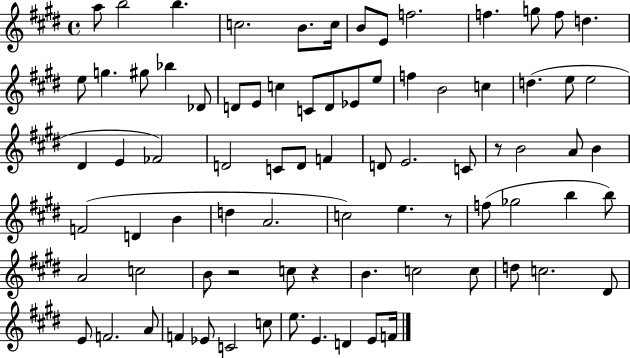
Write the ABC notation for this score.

X:1
T:
M:C
L:1/8
K:E
a b4 b3 | =c6 B3/2 =c/2 | B E =f6 | =f3 =g =f =d3 |
e =g3 ^g _b2 _D | =D E =c2 =C =D _E =e | =f2 B4 =c2 | (=d3 e e4 |
D2 E2 _F4) | =D4 =C =D =F2 | =D E6 =C | z B4 A B2 |
(=F4 =D2 B2 | =d2 A6 | =c4) e3 z | (=f _g4 b2 b) |
A4 =c4 | B z4 =c z2 | B3 =c4 =c | =d =c6 ^D |
E =F6 A | =F2 _E =C4 =c | e3/2 E3 =D2 E =F/2 |]